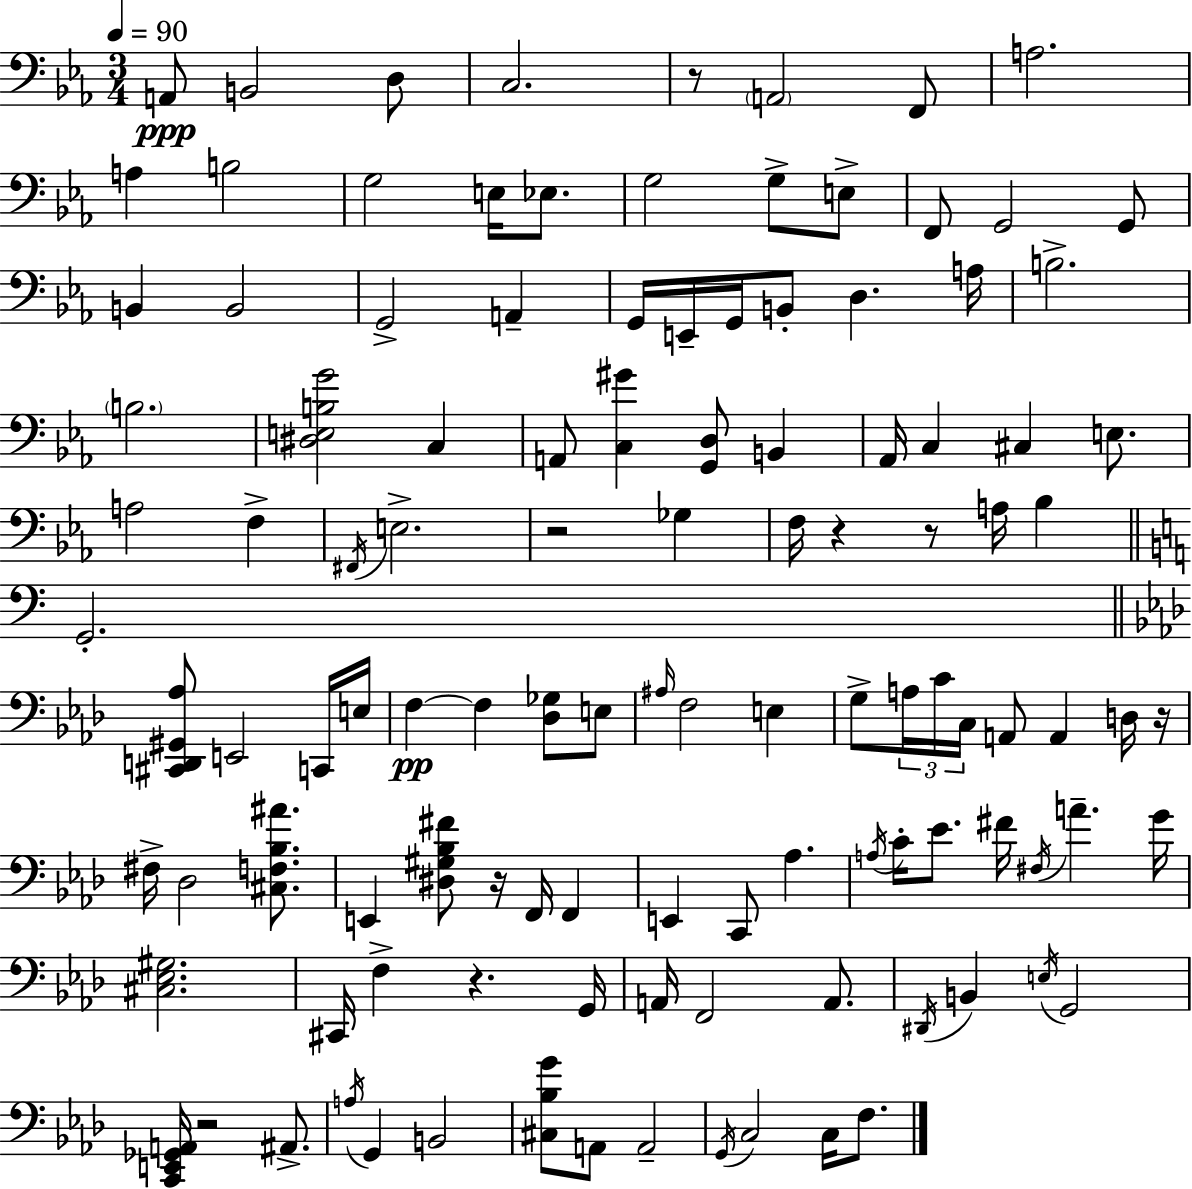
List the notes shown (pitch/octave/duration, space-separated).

A2/e B2/h D3/e C3/h. R/e A2/h F2/e A3/h. A3/q B3/h G3/h E3/s Eb3/e. G3/h G3/e E3/e F2/e G2/h G2/e B2/q B2/h G2/h A2/q G2/s E2/s G2/s B2/e D3/q. A3/s B3/h. B3/h. [D#3,E3,B3,G4]/h C3/q A2/e [C3,G#4]/q [G2,D3]/e B2/q Ab2/s C3/q C#3/q E3/e. A3/h F3/q {F#2/s} E3/h. R/h Gb3/q F3/s R/q R/e A3/s Bb3/q G2/h. [C#2,D2,G#2,Ab3]/e E2/h C2/s E3/s F3/q F3/q [Db3,Gb3]/e E3/e {A#3/s} F3/h E3/q G3/e 3(A3/s C4/s C3/s) A2/e A2/q D3/s R/s F#3/s Db3/h [C#3,F3,Bb3,A#4]/e. E2/q [D#3,G#3,Bb3,F#4]/e R/s F2/s F2/q E2/q C2/e Ab3/q. {A3/s} C4/s Eb4/e. F#4/s {F#3/s} A4/q. G4/s [C#3,Eb3,G#3]/h. C#2/s F3/q R/q. G2/s A2/s F2/h A2/e. {D#2/s} B2/q {E3/s} G2/h [C2,E2,Gb2,A2]/s R/h A#2/e. {A3/s} G2/q B2/h [C#3,Bb3,G4]/e A2/e A2/h {G2/s} C3/h C3/s F3/e.